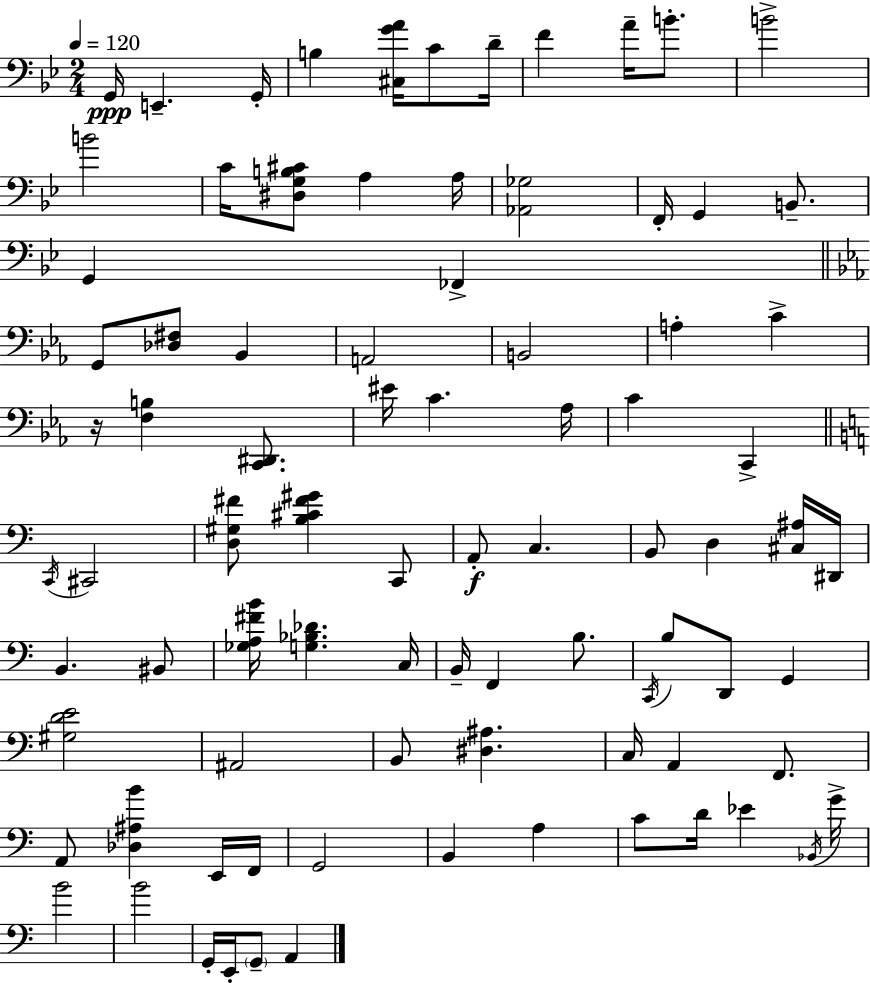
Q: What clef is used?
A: bass